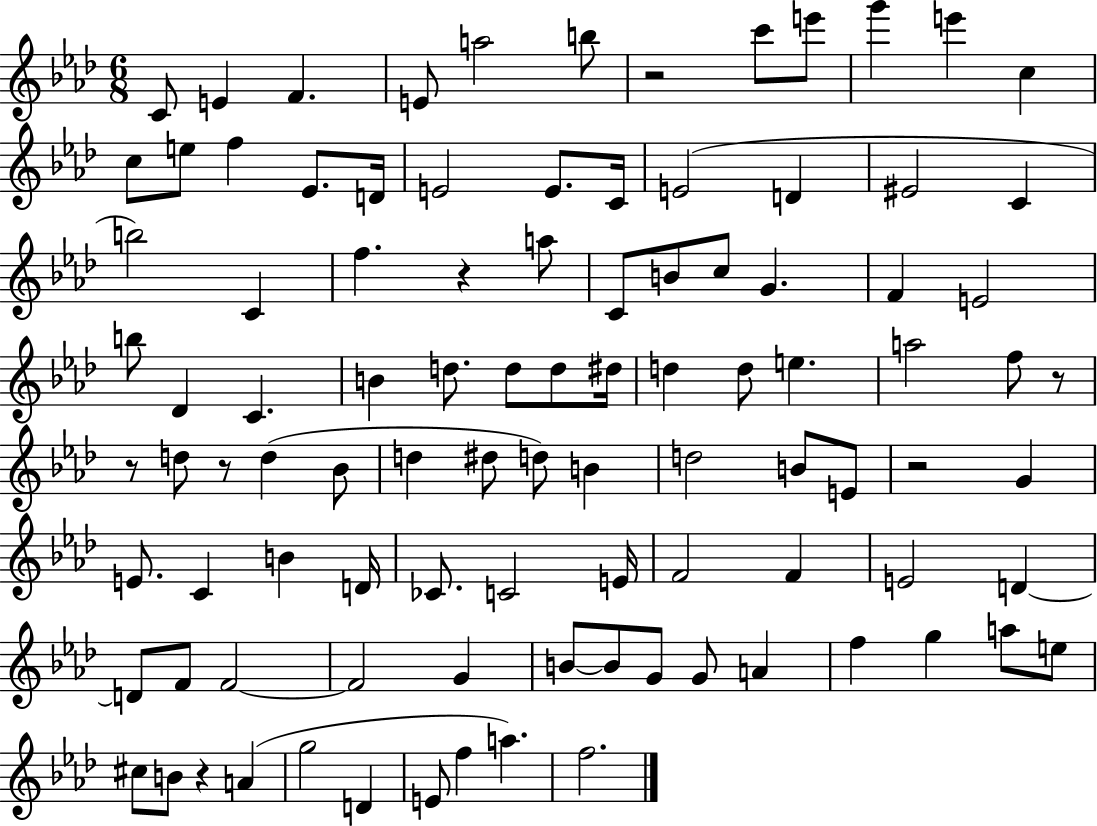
C4/e E4/q F4/q. E4/e A5/h B5/e R/h C6/e E6/e G6/q E6/q C5/q C5/e E5/e F5/q Eb4/e. D4/s E4/h E4/e. C4/s E4/h D4/q E#4/h C4/q B5/h C4/q F5/q. R/q A5/e C4/e B4/e C5/e G4/q. F4/q E4/h B5/e Db4/q C4/q. B4/q D5/e. D5/e D5/e D#5/s D5/q D5/e E5/q. A5/h F5/e R/e R/e D5/e R/e D5/q Bb4/e D5/q D#5/e D5/e B4/q D5/h B4/e E4/e R/h G4/q E4/e. C4/q B4/q D4/s Cb4/e. C4/h E4/s F4/h F4/q E4/h D4/q D4/e F4/e F4/h F4/h G4/q B4/e B4/e G4/e G4/e A4/q F5/q G5/q A5/e E5/e C#5/e B4/e R/q A4/q G5/h D4/q E4/e F5/q A5/q. F5/h.